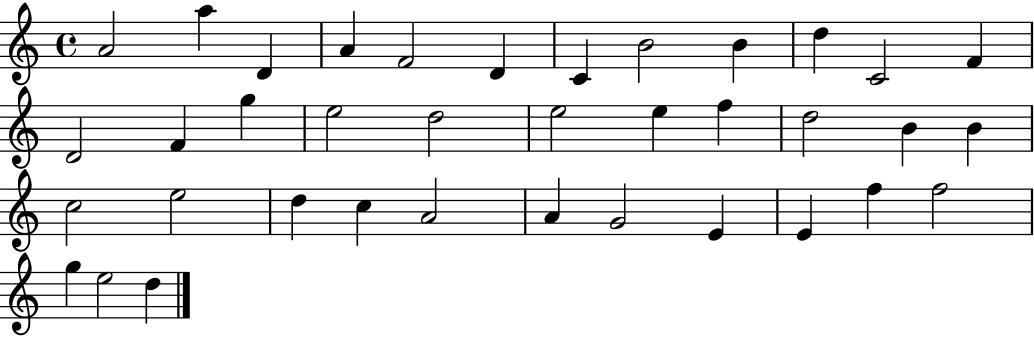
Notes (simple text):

A4/h A5/q D4/q A4/q F4/h D4/q C4/q B4/h B4/q D5/q C4/h F4/q D4/h F4/q G5/q E5/h D5/h E5/h E5/q F5/q D5/h B4/q B4/q C5/h E5/h D5/q C5/q A4/h A4/q G4/h E4/q E4/q F5/q F5/h G5/q E5/h D5/q